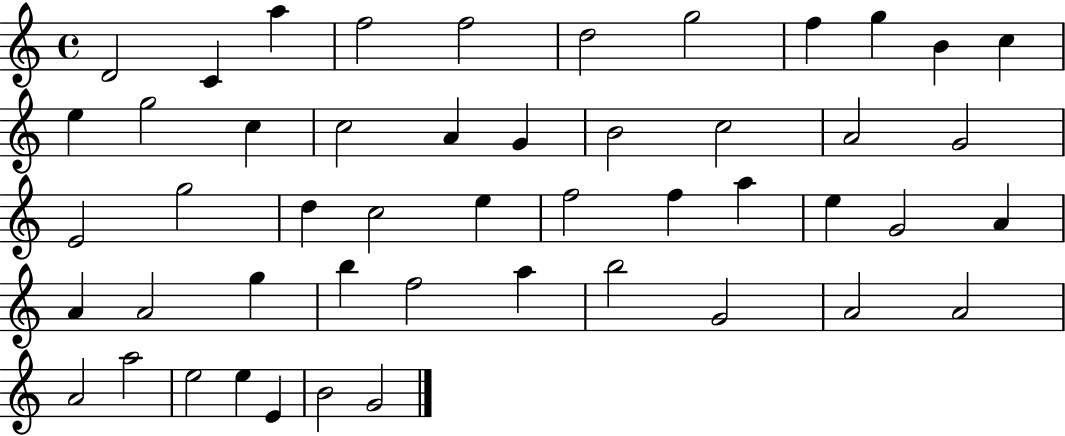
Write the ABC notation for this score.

X:1
T:
M:C
L:1/8
K:C
D4 C2 a2 | f4 f4 | d4 g4 | f2 g2 B2 c2 |
e2 g4 c2 | c4 A2 G2 | B4 c4 | A4 G4 |
E4 g4 | d2 c4 e2 | f4 f2 a2 | e2 G4 A2 |
A2 A4 g2 | b2 f4 a2 | b4 G4 | A4 A4 |
A4 a4 | e4 e2 E2 | B4 G4 |]